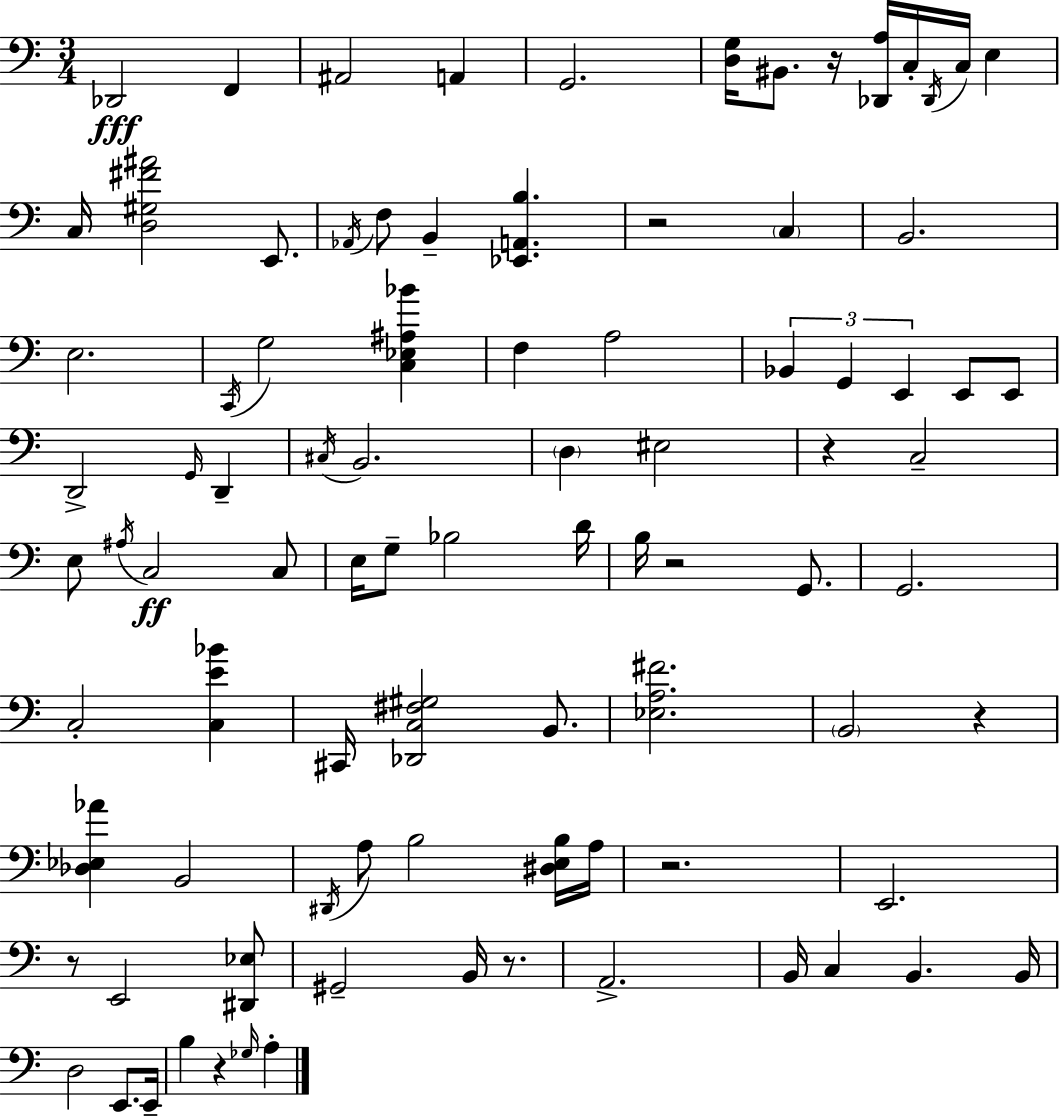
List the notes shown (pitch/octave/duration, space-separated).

Db2/h F2/q A#2/h A2/q G2/h. [D3,G3]/s B#2/e. R/s [Db2,A3]/s C3/s {Db2/s} C3/s E3/q C3/s [D3,G#3,F#4,A#4]/h E2/e. {Ab2/s} F3/e B2/q [Eb2,A2,B3]/q. R/h C3/q B2/h. E3/h. {C2/s} G3/h [C3,Eb3,A#3,Bb4]/q F3/q A3/h 3(Bb2/q G2/q E2/q) E2/e E2/e D2/h {G2/s} D2/q {C#3/s} B2/h. D3/q E#3/h R/q C3/h E3/e {A#3/s} C3/h C3/e E3/s G3/e Bb3/h D4/s B3/s R/h G2/e. G2/h. C3/h [C3,E4,Bb4]/q C#2/s [Db2,C3,F#3,G#3]/h B2/e. [Eb3,A3,F#4]/h. B2/h R/q [Db3,Eb3,Ab4]/q B2/h {D#2/s} A3/e B3/h [D#3,E3,B3]/s A3/s R/h. E2/h. R/e E2/h [D#2,Eb3]/e G#2/h B2/s R/e. A2/h. B2/s C3/q B2/q. B2/s D3/h E2/e. E2/s B3/q R/q {Gb3/s} A3/q